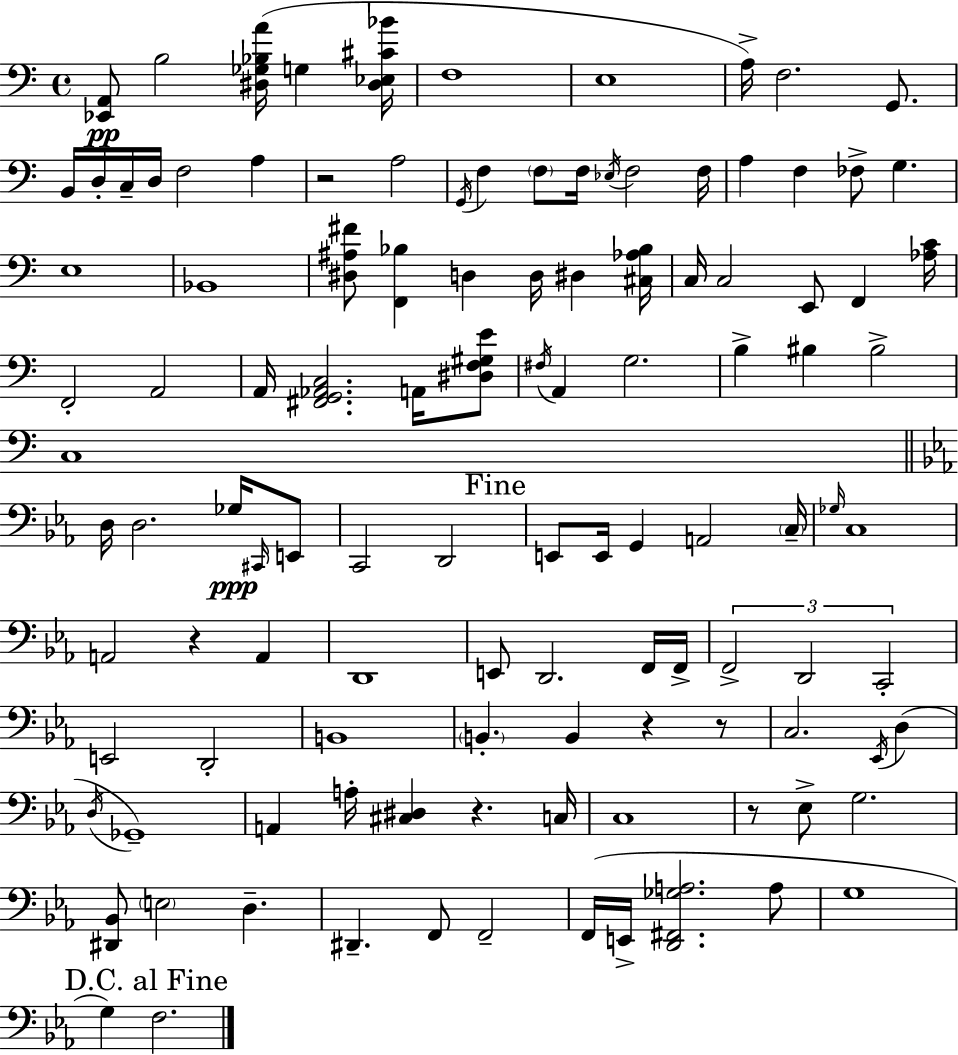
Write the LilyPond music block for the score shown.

{
  \clef bass
  \time 4/4
  \defaultTimeSignature
  \key c \major
  <ees, a,>8\pp b2 <dis ges bes a'>16( g4 <dis ees cis' bes'>16 | f1 | e1 | a16->) f2. g,8. | \break b,16 d16-. c16-- d16 f2 a4 | r2 a2 | \acciaccatura { g,16 } f4 \parenthesize f8 f16 \acciaccatura { ees16 } f2 f16 | a4 f4 fes8-> g4. | \break e1 | bes,1 | <dis ais fis'>8 <f, bes>4 d4 d16 dis4 <cis aes bes>16 | c16 c2 e,8 f,4 <aes c'>16 | \break f,2-. a,2 | a,16 <fis, g, aes, c>2. a,16 <dis f gis e'>8 | \acciaccatura { fis16 } a,4 g2. | b4-> bis4 bis2-> | \break c1 | \bar "||" \break \key ees \major d16 d2. ges16\ppp \grace { cis,16 } e,8 | c,2 d,2 | \once \override Score.RehearsalMark.break-visibility = #begin-of-line-invisible \once \override Score.RehearsalMark.self-alignment-X = #RIGHT \mark "Fine" e,8 e,16 g,4 a,2 \parenthesize c16-- | \grace { ges16 } c1 | \break a,2 r4 a,4 | d,1 | e,8 d,2. f,16 f,16-> | \tuplet 3/2 { f,2-> d,2 c,2-. } | \break e,2 d,2-. | b,1 | \parenthesize b,4.-. b,4 r4 r8 | c2. \acciaccatura { ees,16 }( d4 | \break \acciaccatura { d16 } ges,1--) | a,4 a16-. <cis dis>4 r4. c16 | c1 | r8 ees8-> g2. | \break <dis, bes,>8 \parenthesize e2 d4.-- | dis,4.-- f,8 f,2-- | f,16( e,16-> <d, fis, ges a>2. a8 | g1 | \break g4) f2. | \once \override Score.RehearsalMark.break-visibility = #begin-of-line-invisible \once \override Score.RehearsalMark.self-alignment-X = #RIGHT \mark "D.C. al Fine" \bar "|."
}